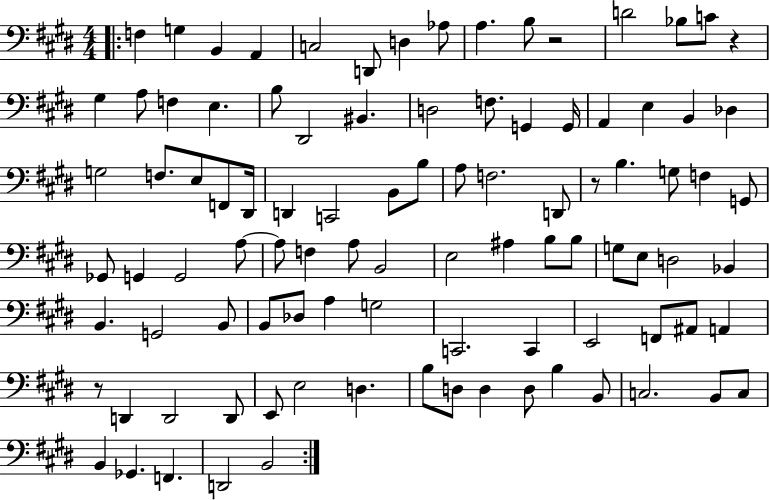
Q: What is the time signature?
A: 4/4